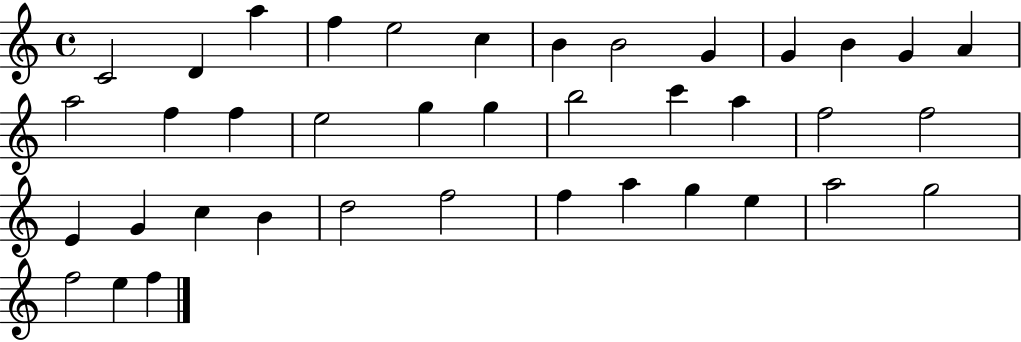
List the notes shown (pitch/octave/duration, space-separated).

C4/h D4/q A5/q F5/q E5/h C5/q B4/q B4/h G4/q G4/q B4/q G4/q A4/q A5/h F5/q F5/q E5/h G5/q G5/q B5/h C6/q A5/q F5/h F5/h E4/q G4/q C5/q B4/q D5/h F5/h F5/q A5/q G5/q E5/q A5/h G5/h F5/h E5/q F5/q